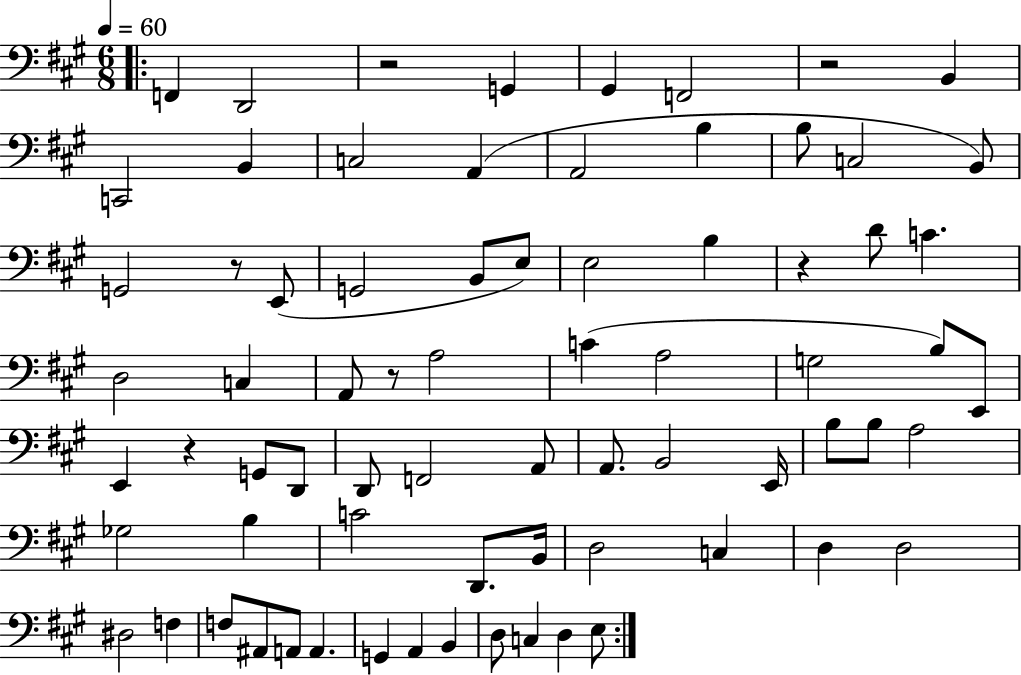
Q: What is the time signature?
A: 6/8